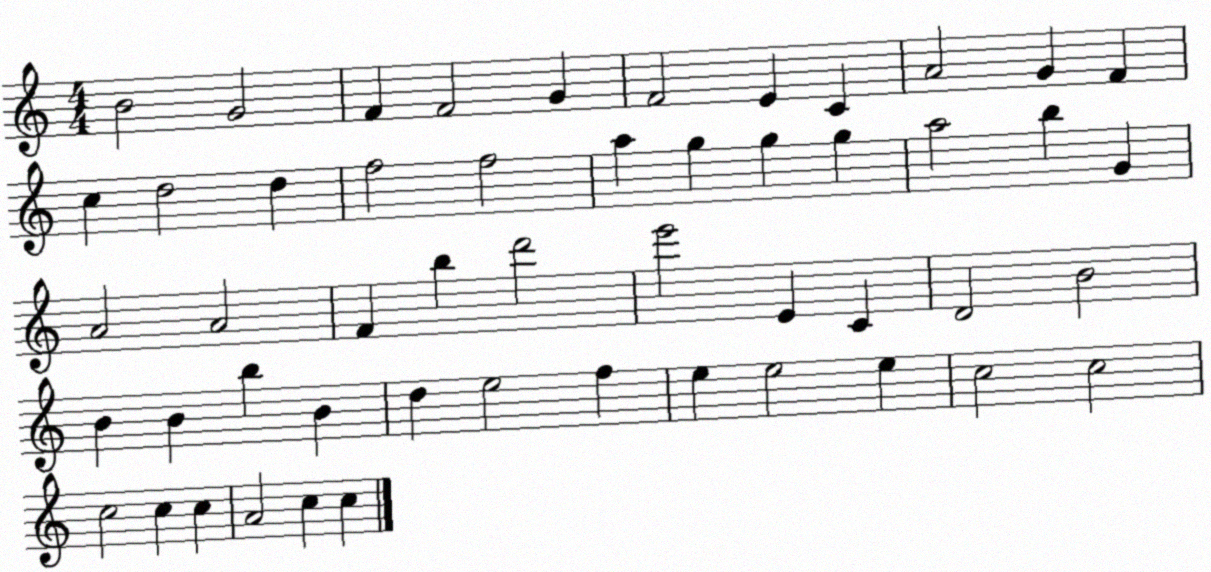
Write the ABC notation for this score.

X:1
T:
M:4/4
L:1/8
K:C
B4 G4 | F2 F4 G2 | F4 E2 C2 | A4 G2 F2 |
c2 d4 d2 | f4 f4 | a2 g2 g2 g2 | a4 b2 G2 |
A4 A4 | F2 b2 d'4 | e'4 E2 C2 | D4 B4 |
B2 B2 b2 B2 | d2 e4 f2 | e2 e4 e2 | c4 c4 |
c4 c2 c2 | A4 c2 c2 |]